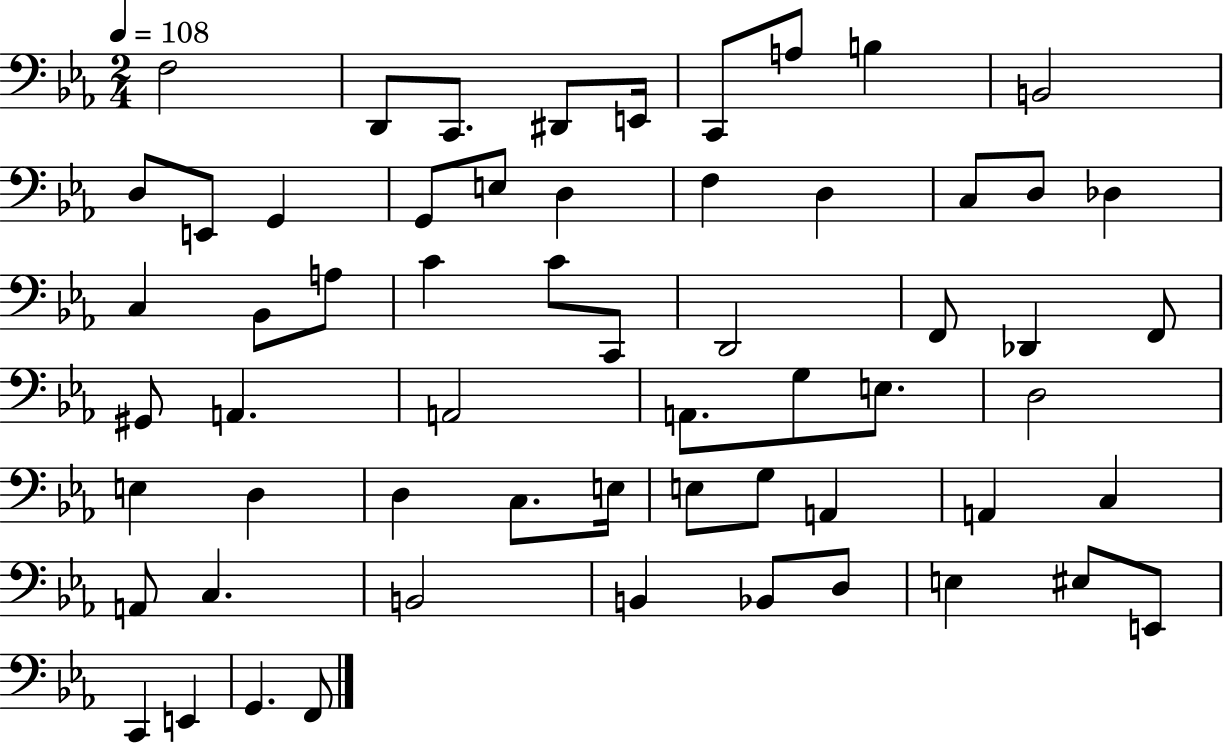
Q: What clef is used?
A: bass